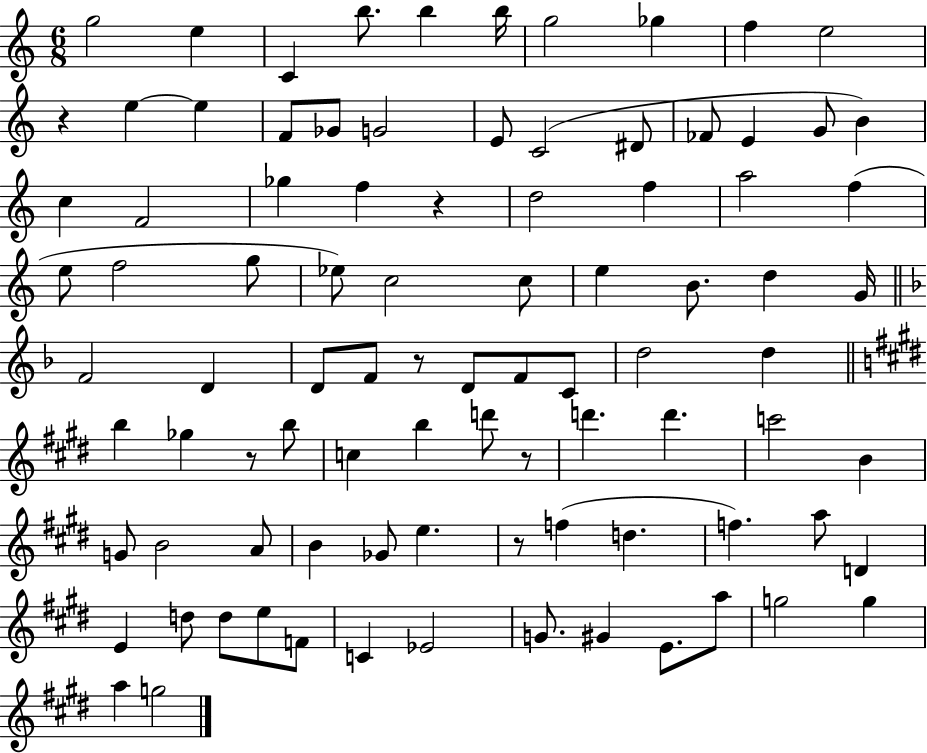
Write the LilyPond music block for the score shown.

{
  \clef treble
  \numericTimeSignature
  \time 6/8
  \key c \major
  g''2 e''4 | c'4 b''8. b''4 b''16 | g''2 ges''4 | f''4 e''2 | \break r4 e''4~ e''4 | f'8 ges'8 g'2 | e'8 c'2( dis'8 | fes'8 e'4 g'8 b'4) | \break c''4 f'2 | ges''4 f''4 r4 | d''2 f''4 | a''2 f''4( | \break e''8 f''2 g''8 | ees''8) c''2 c''8 | e''4 b'8. d''4 g'16 | \bar "||" \break \key d \minor f'2 d'4 | d'8 f'8 r8 d'8 f'8 c'8 | d''2 d''4 | \bar "||" \break \key e \major b''4 ges''4 r8 b''8 | c''4 b''4 d'''8 r8 | d'''4. d'''4. | c'''2 b'4 | \break g'8 b'2 a'8 | b'4 ges'8 e''4. | r8 f''4( d''4. | f''4.) a''8 d'4 | \break e'4 d''8 d''8 e''8 f'8 | c'4 ees'2 | g'8. gis'4 e'8. a''8 | g''2 g''4 | \break a''4 g''2 | \bar "|."
}